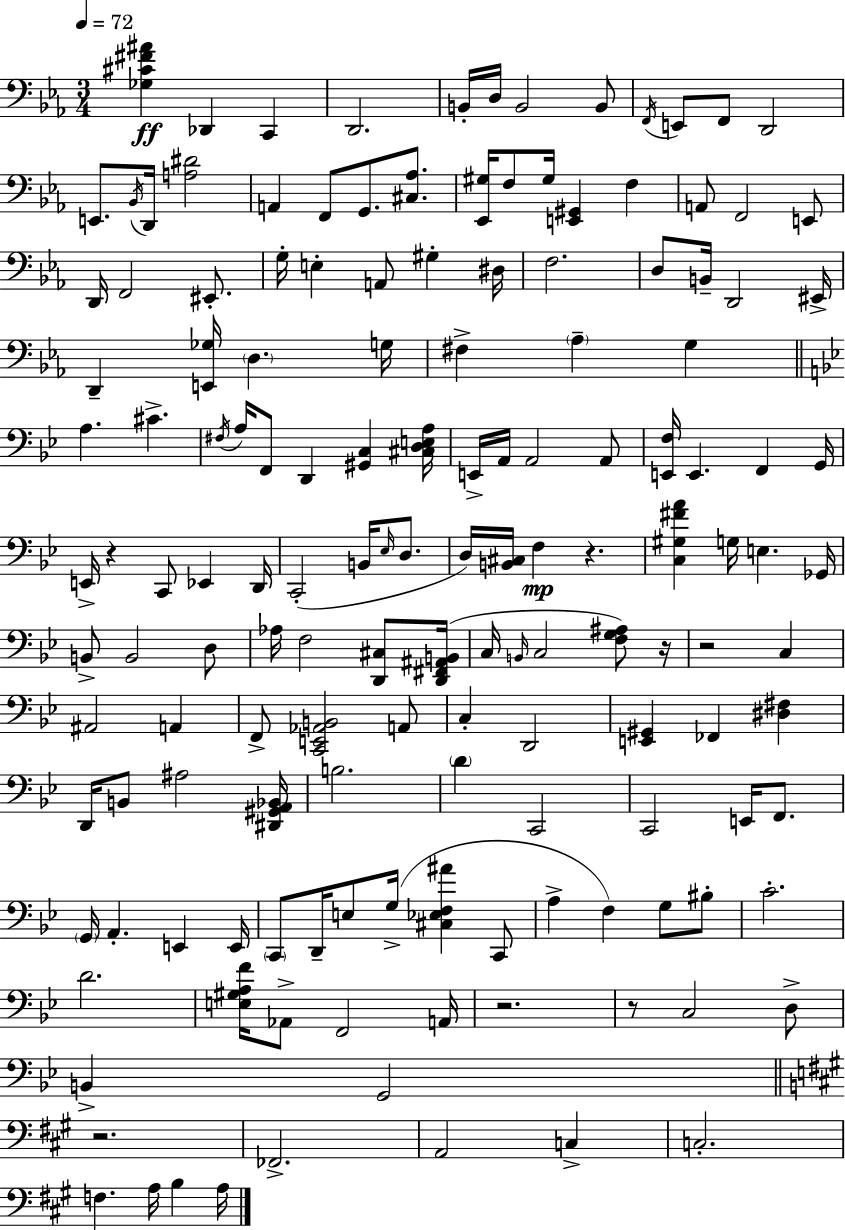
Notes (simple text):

[Gb3,C#4,F#4,A#4]/q Db2/q C2/q D2/h. B2/s D3/s B2/h B2/e {F2/s} E2/e F2/e D2/h E2/e. {Bb2/s} D2/s [A3,D#4]/h A2/q F2/e G2/e. [C#3,Ab3]/e. [Eb2,G#3]/s F3/e G#3/s [E2,G#2]/q F3/q A2/e F2/h E2/e D2/s F2/h E#2/e. G3/s E3/q A2/e G#3/q D#3/s F3/h. D3/e B2/s D2/h E#2/s D2/q [E2,Gb3]/s D3/q. G3/s F#3/q Ab3/q G3/q A3/q. C#4/q. {F#3/s} A3/s F2/e D2/q [G#2,C3]/q [C#3,D3,E3,A3]/s E2/s A2/s A2/h A2/e [E2,F3]/s E2/q. F2/q G2/s E2/s R/q C2/e Eb2/q D2/s C2/h B2/s {Eb3/s} D3/e. D3/s [B2,C#3]/s F3/q R/q. [C3,G#3,F#4,A4]/q G3/s E3/q. Gb2/s B2/e B2/h D3/e Ab3/s F3/h [D2,C#3]/e [D2,F#2,A#2,B2]/s C3/s {B2/s} C3/h [F3,G3,A#3]/e R/s R/h C3/q A#2/h A2/q F2/e [C2,E2,Ab2,B2]/h A2/e C3/q D2/h [E2,G#2]/q Fb2/q [D#3,F#3]/q D2/s B2/e A#3/h [D#2,G#2,A2,Bb2]/s B3/h. D4/q C2/h C2/h E2/s F2/e. G2/s A2/q. E2/q E2/s C2/e D2/s E3/e G3/s [C#3,Eb3,F3,A#4]/q C2/e A3/q F3/q G3/e B#3/e C4/h. D4/h. [E3,G#3,A3,F4]/s Ab2/e F2/h A2/s R/h. R/e C3/h D3/e B2/q G2/h R/h. Fb2/h. A2/h C3/q C3/h. F3/q. A3/s B3/q A3/s